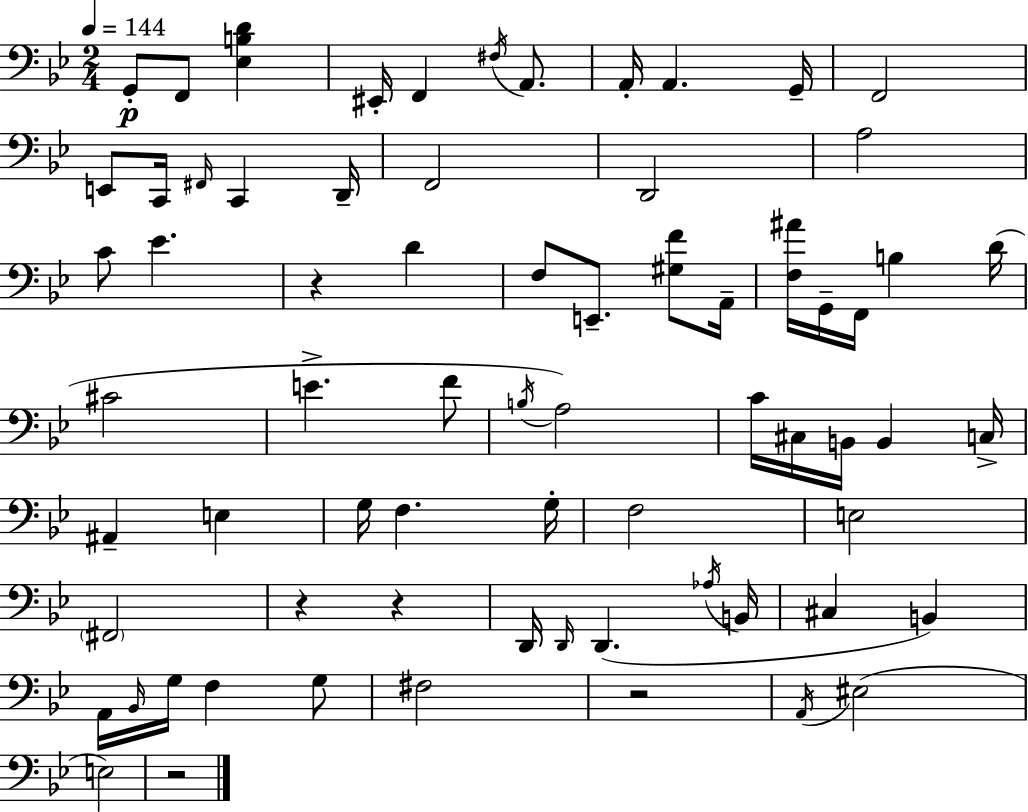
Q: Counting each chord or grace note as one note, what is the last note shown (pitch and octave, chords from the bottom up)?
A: E3